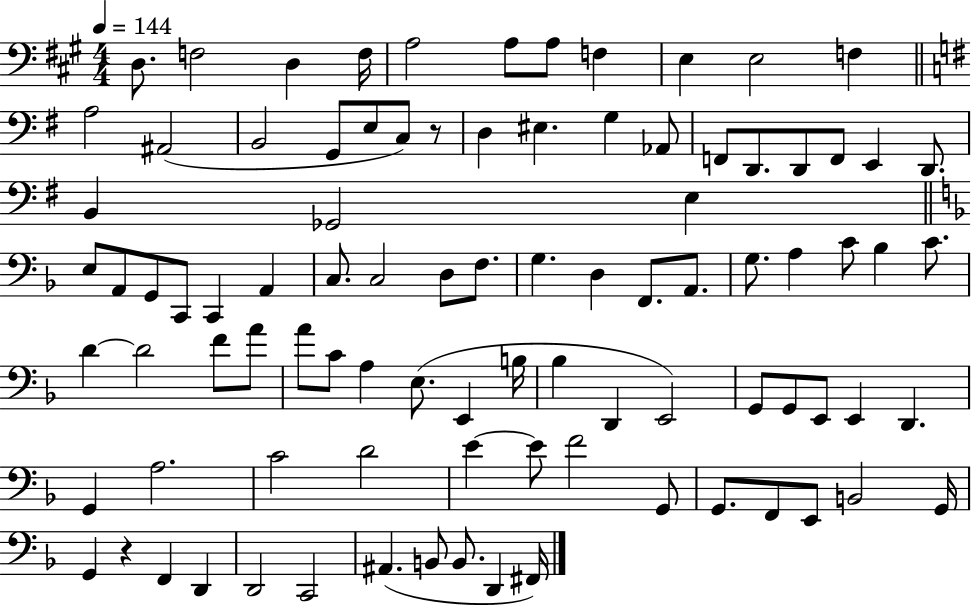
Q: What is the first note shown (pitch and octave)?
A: D3